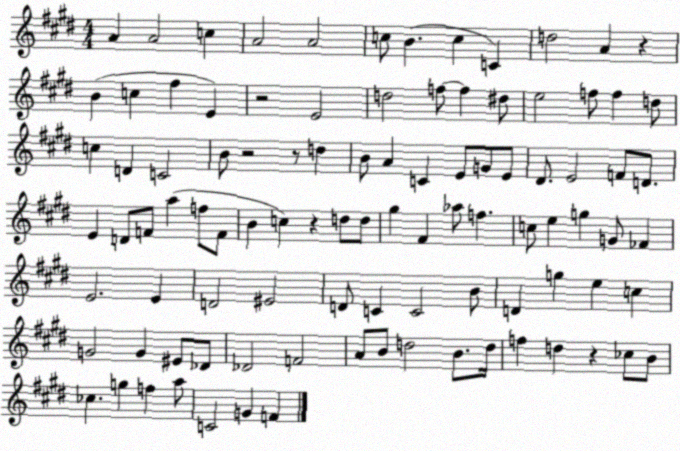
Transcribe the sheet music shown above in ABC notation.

X:1
T:
M:4/4
L:1/8
K:E
A2 A4 =c2 | A4 A4 | =c (B3 =c2 =C2) | =d4 A2 z2 |
(B2 =c2 f2 E2) | z4 E4 | =d4 =f- =f2 ^d | e4 =f =f2 =d |
=c2 =D2 =C4 | B z4 z =d2 | B A2 =C2 E =G E | D3/2 E4 =F =D3/2 |
E2 =D =F (a2 =f =F | B2 =c2) z2 =d =d | g2 F2 _a =f3 | =c e2 =g2 =G _F2 |
E6 E2 | =D4 ^E4 | =D =C2 =C4 B | =D2 =g2 e2 =c2 |
=G4 =G2 ^E _D | _D4 =F4 | A B =d4 B3/2 =d/2 | =f2 =d2 z2 _c B |
_c3 =g2 =f2 a | =C4 =G2 =F2 |]